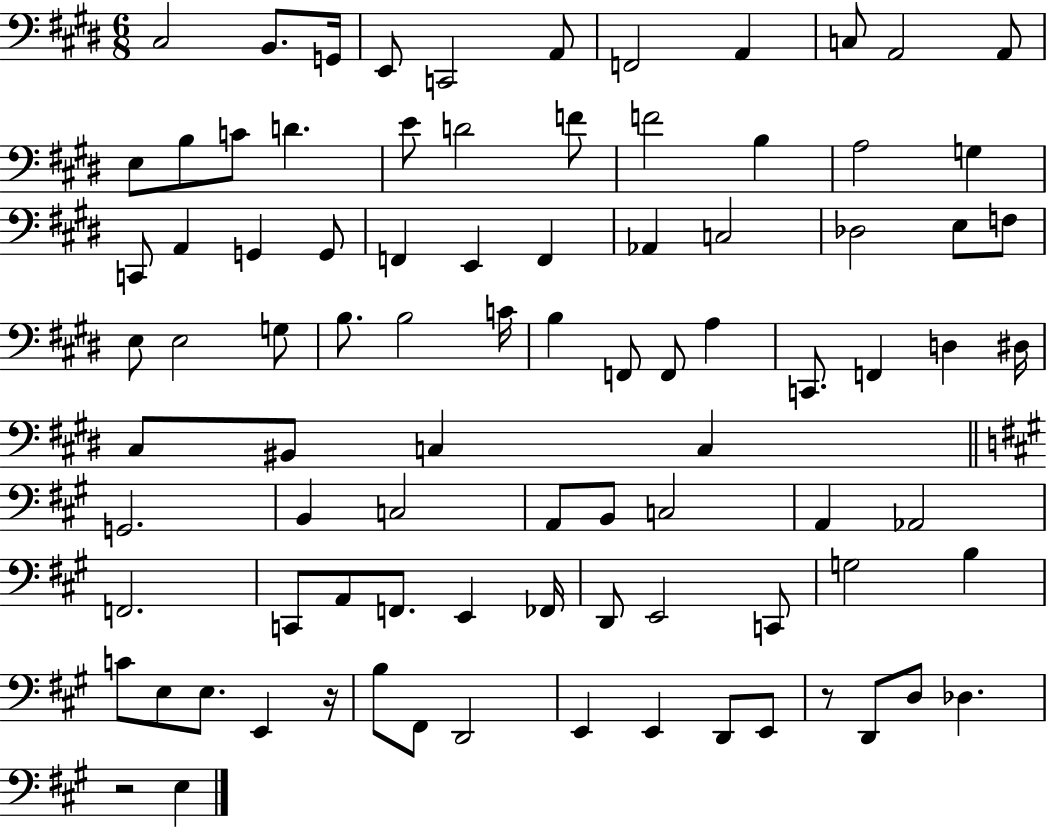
C#3/h B2/e. G2/s E2/e C2/h A2/e F2/h A2/q C3/e A2/h A2/e E3/e B3/e C4/e D4/q. E4/e D4/h F4/e F4/h B3/q A3/h G3/q C2/e A2/q G2/q G2/e F2/q E2/q F2/q Ab2/q C3/h Db3/h E3/e F3/e E3/e E3/h G3/e B3/e. B3/h C4/s B3/q F2/e F2/e A3/q C2/e. F2/q D3/q D#3/s C#3/e B#2/e C3/q C3/q G2/h. B2/q C3/h A2/e B2/e C3/h A2/q Ab2/h F2/h. C2/e A2/e F2/e. E2/q Fb2/s D2/e E2/h C2/e G3/h B3/q C4/e E3/e E3/e. E2/q R/s B3/e F#2/e D2/h E2/q E2/q D2/e E2/e R/e D2/e D3/e Db3/q. R/h E3/q